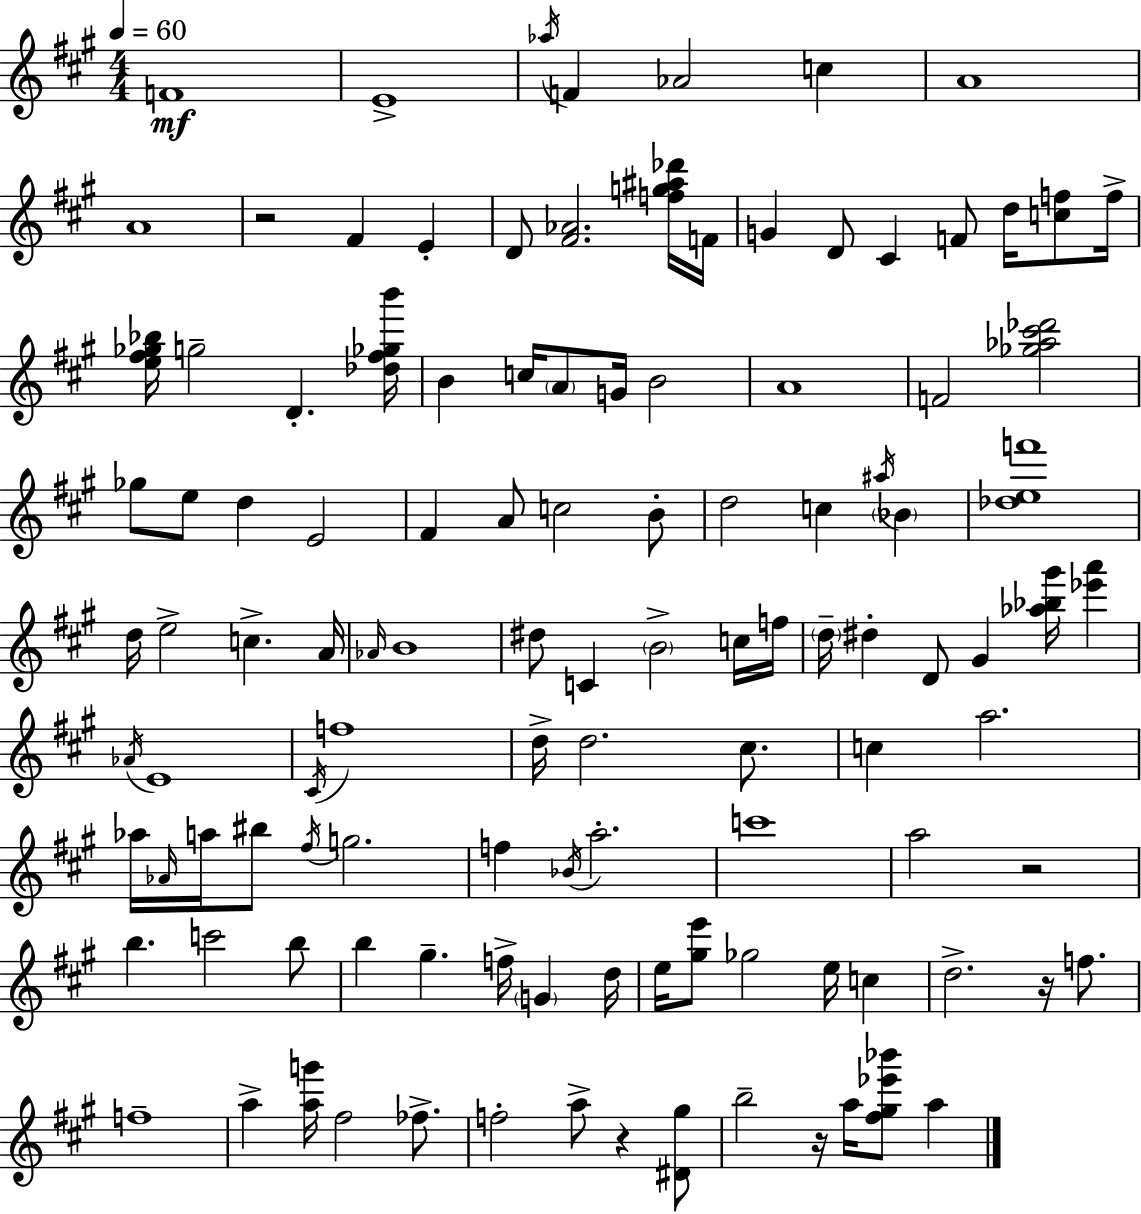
X:1
T:
M:4/4
L:1/8
Q:1/4=60
K:A
!mf!=F8 | !accent!E8 | {/_a/2} =F2 _A4 =c2 | A8 |
A8 | z4 F2 .E2 | D [F_A]6 [=f=g^a_d']/2 =F/2 | =G2 D C2 =F d/2 [=c=f] !accent!=f/2 |
[ef_g_b]/2 !tenuto!=g4 .D3 [_df_g=b']/2 | B2 =c/2 A =G/2 B4 | A8 | =F4 [_g_ac'_d']4 |
_g e d2 E4 | F2 A =c4 .B | d4 =c2 {/^a/2} _B2 | [_de=f']8 |
d/2 !accent!e4 !accent!=c3 A/2 | {_A/2} B8 | ^d =C2 !accent!B4 =c/2 =f/2 | !tenuto!d/2 .^d2 =D G2 [_a_bg']/2 [_e'=a']2 |
{/_A/2} E8 | {/C/2} =f8 | !accent!d/2 d6 c3/2 | =c2 a6 |
_a/2 {_A/2} =a/2 ^b {/f/2} =g6 | =f2 {/_B/2} .a6 | =c'8 | a4 z4 |
b3 =c'4 b | b2 !tenuto!g3 !accent!=f/2 =G2 d/2 | e/2 [ge'] _g4 e/2 =c2 | !accent!d6 z/2 =f3/2 |
!tenuto!=f8 | !accent!a2 [a=g']/2 f4 !accent!_f3/2 | .=f4 !accent!a z2 [^Dg] | !tenuto!b4 z/2 a/2 [fg_e'_b'] a2 |]